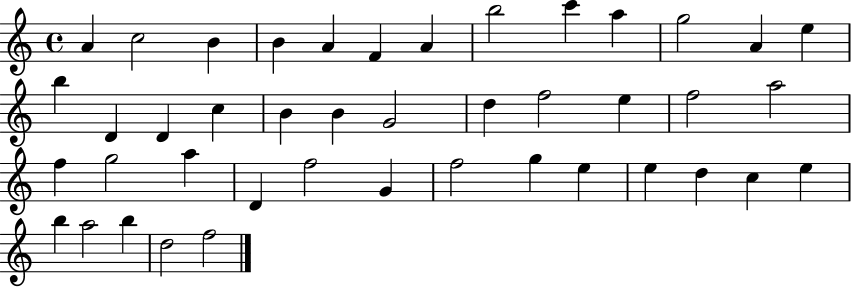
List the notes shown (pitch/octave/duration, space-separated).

A4/q C5/h B4/q B4/q A4/q F4/q A4/q B5/h C6/q A5/q G5/h A4/q E5/q B5/q D4/q D4/q C5/q B4/q B4/q G4/h D5/q F5/h E5/q F5/h A5/h F5/q G5/h A5/q D4/q F5/h G4/q F5/h G5/q E5/q E5/q D5/q C5/q E5/q B5/q A5/h B5/q D5/h F5/h